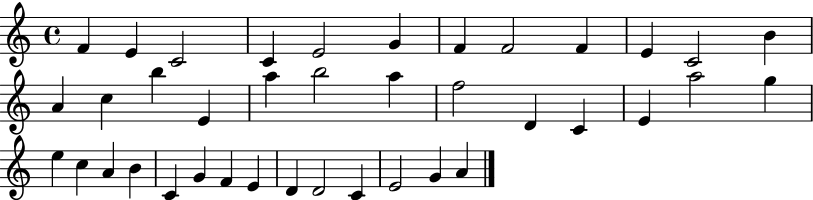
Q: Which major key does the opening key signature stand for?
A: C major